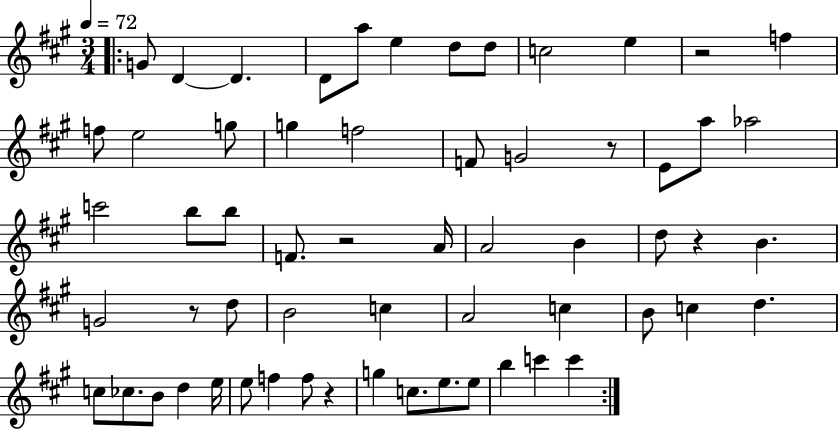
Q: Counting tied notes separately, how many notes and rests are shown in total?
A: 60